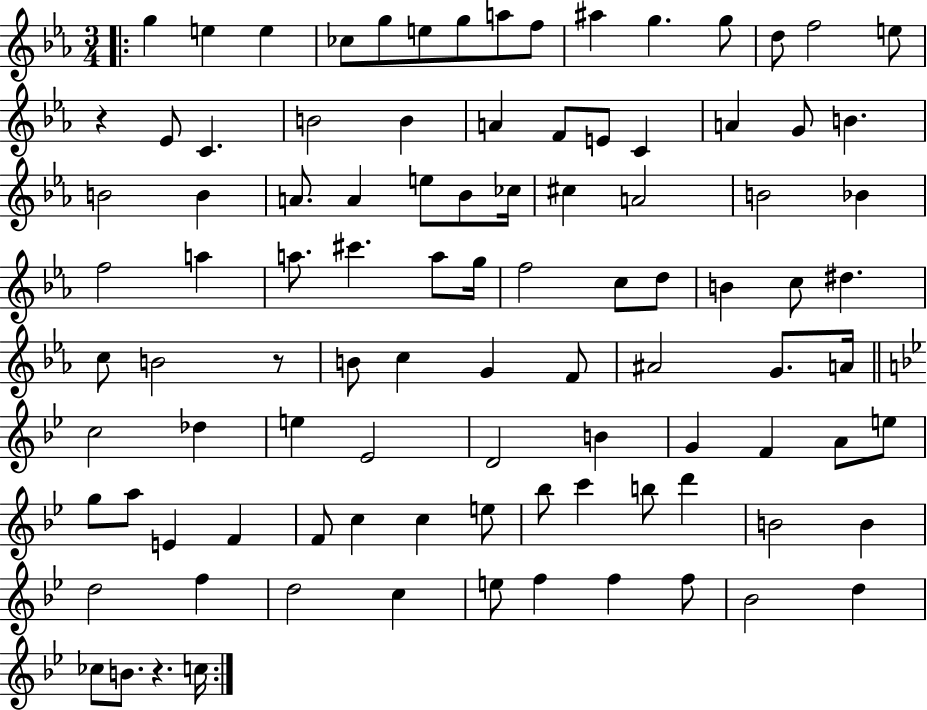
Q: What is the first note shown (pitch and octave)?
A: G5